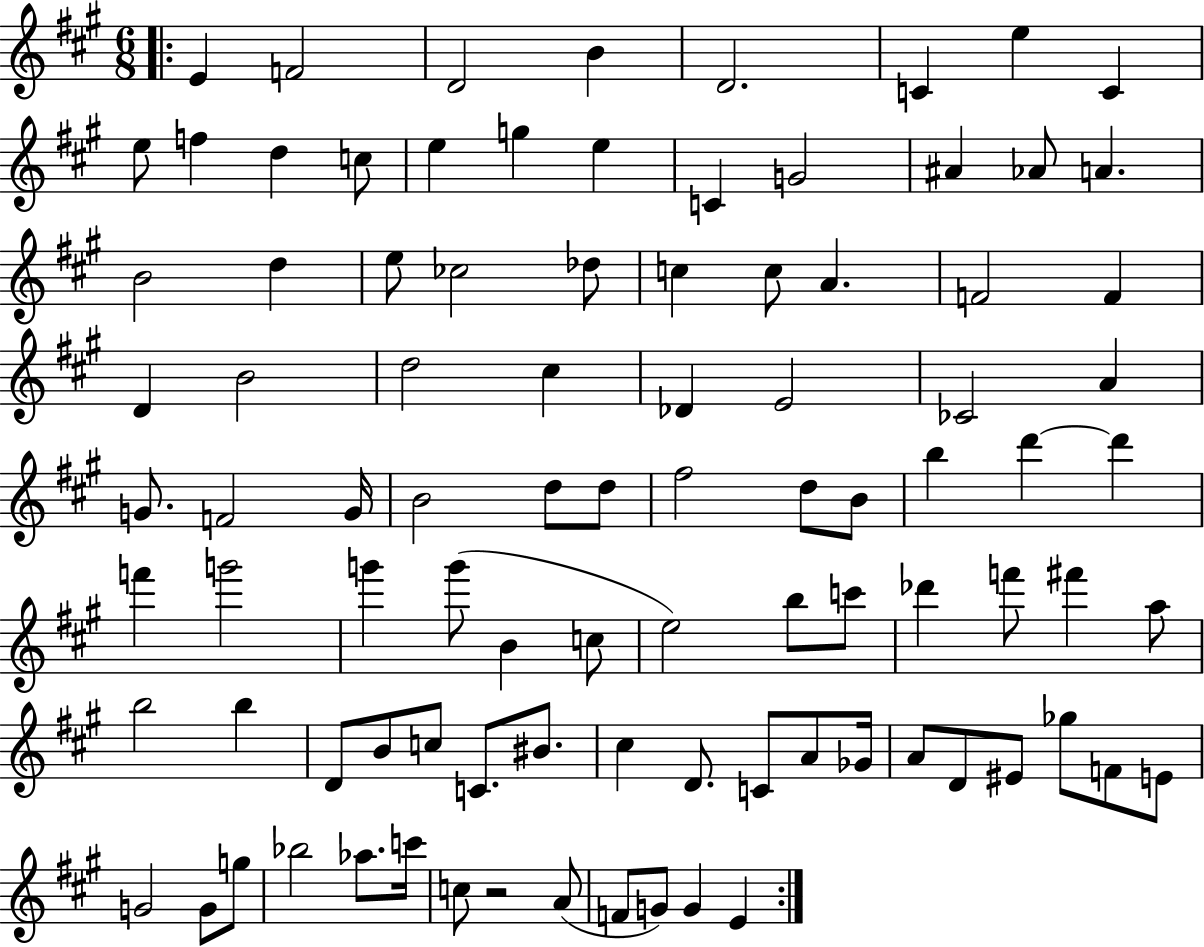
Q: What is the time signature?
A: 6/8